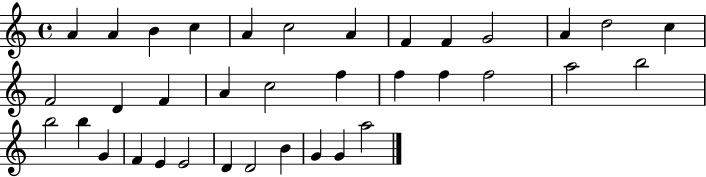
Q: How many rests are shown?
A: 0